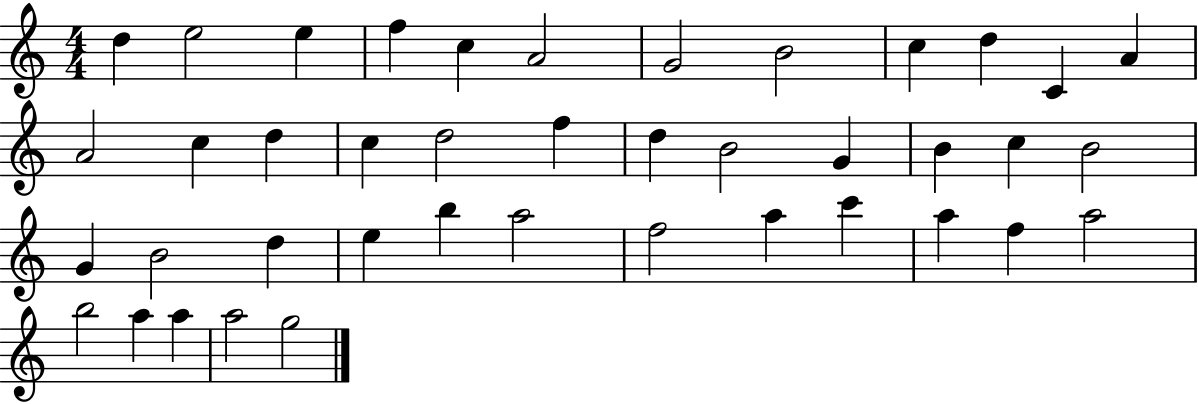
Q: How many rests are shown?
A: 0